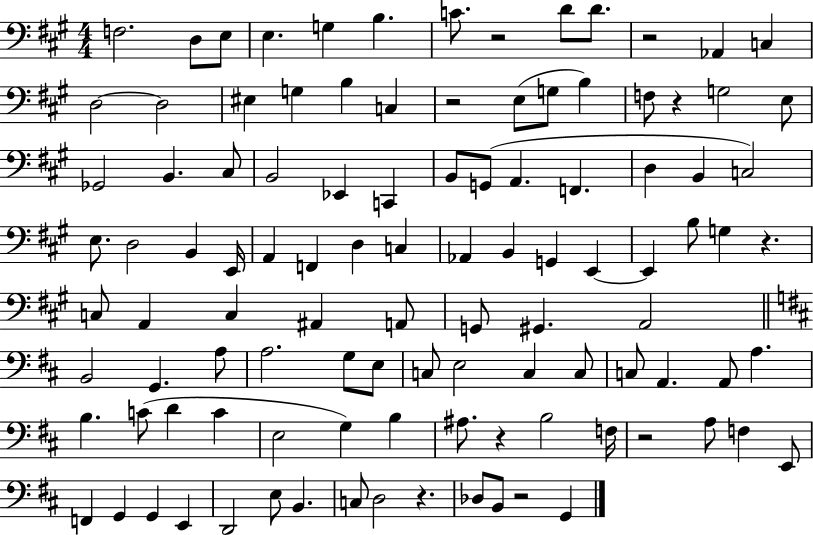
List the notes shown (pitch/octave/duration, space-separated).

F3/h. D3/e E3/e E3/q. G3/q B3/q. C4/e. R/h D4/e D4/e. R/h Ab2/q C3/q D3/h D3/h E#3/q G3/q B3/q C3/q R/h E3/e G3/e B3/q F3/e R/q G3/h E3/e Gb2/h B2/q. C#3/e B2/h Eb2/q C2/q B2/e G2/e A2/q. F2/q. D3/q B2/q C3/h E3/e. D3/h B2/q E2/s A2/q F2/q D3/q C3/q Ab2/q B2/q G2/q E2/q E2/q B3/e G3/q R/q. C3/e A2/q C3/q A#2/q A2/e G2/e G#2/q. A2/h B2/h G2/q. A3/e A3/h. G3/e E3/e C3/e E3/h C3/q C3/e C3/e A2/q. A2/e A3/q. B3/q. C4/e D4/q C4/q E3/h G3/q B3/q A#3/e. R/q B3/h F3/s R/h A3/e F3/q E2/e F2/q G2/q G2/q E2/q D2/h E3/e B2/q. C3/e D3/h R/q. Db3/e B2/e R/h G2/q